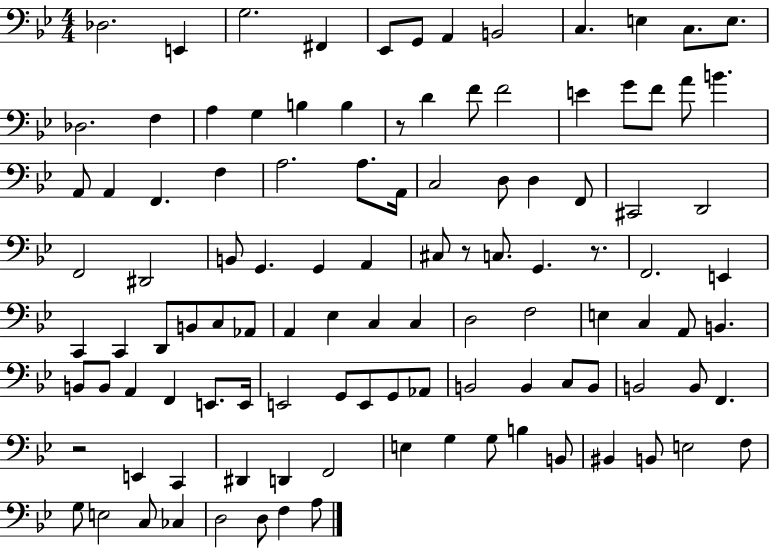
Db3/h. E2/q G3/h. F#2/q Eb2/e G2/e A2/q B2/h C3/q. E3/q C3/e. E3/e. Db3/h. F3/q A3/q G3/q B3/q B3/q R/e D4/q F4/e F4/h E4/q G4/e F4/e A4/e B4/q. A2/e A2/q F2/q. F3/q A3/h. A3/e. A2/s C3/h D3/e D3/q F2/e C#2/h D2/h F2/h D#2/h B2/e G2/q. G2/q A2/q C#3/e R/e C3/e. G2/q. R/e. F2/h. E2/q C2/q C2/q D2/e B2/e C3/e Ab2/e A2/q Eb3/q C3/q C3/q D3/h F3/h E3/q C3/q A2/e B2/q. B2/e B2/e A2/q F2/q E2/e. E2/s E2/h G2/e E2/e G2/e Ab2/e B2/h B2/q C3/e B2/e B2/h B2/e F2/q. R/h E2/q C2/q D#2/q D2/q F2/h E3/q G3/q G3/e B3/q B2/e B#2/q B2/e E3/h F3/e G3/e E3/h C3/e Cb3/q D3/h D3/e F3/q A3/e